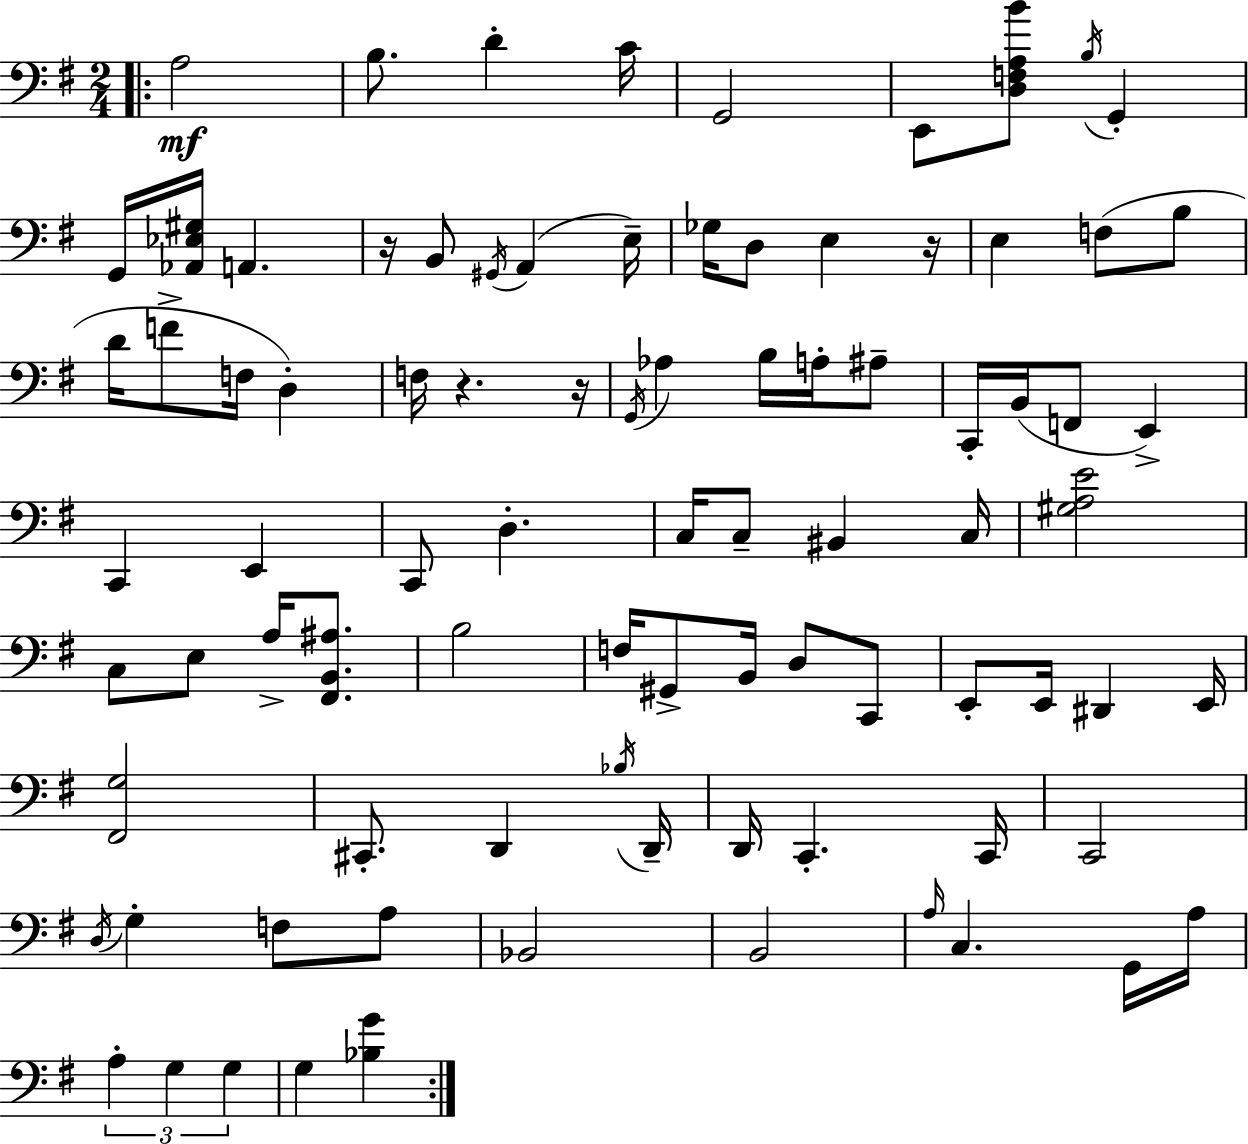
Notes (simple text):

A3/h B3/e. D4/q C4/s G2/h E2/e [D3,F3,A3,B4]/e {B3/s} G2/q G2/s [Ab2,Eb3,G#3]/s A2/q. R/s B2/e {G#2/s} A2/q E3/s Gb3/s D3/e E3/q R/s E3/q F3/e B3/e D4/s F4/e F3/s D3/q F3/s R/q. R/s {G2/s} Ab3/q B3/s A3/s A#3/e C2/s B2/s F2/e E2/q C2/q E2/q C2/e D3/q. C3/s C3/e B#2/q C3/s [G#3,A3,E4]/h C3/e E3/e A3/s [F#2,B2,A#3]/e. B3/h F3/s G#2/e B2/s D3/e C2/e E2/e E2/s D#2/q E2/s [F#2,G3]/h C#2/e. D2/q {Bb3/s} D2/s D2/s C2/q. C2/s C2/h {D3/s} G3/q F3/e A3/e Bb2/h B2/h {A3/s} C3/q. G2/s A3/s 3(A3/q G3/q G3/q) G3/q [Bb3,G4]/q